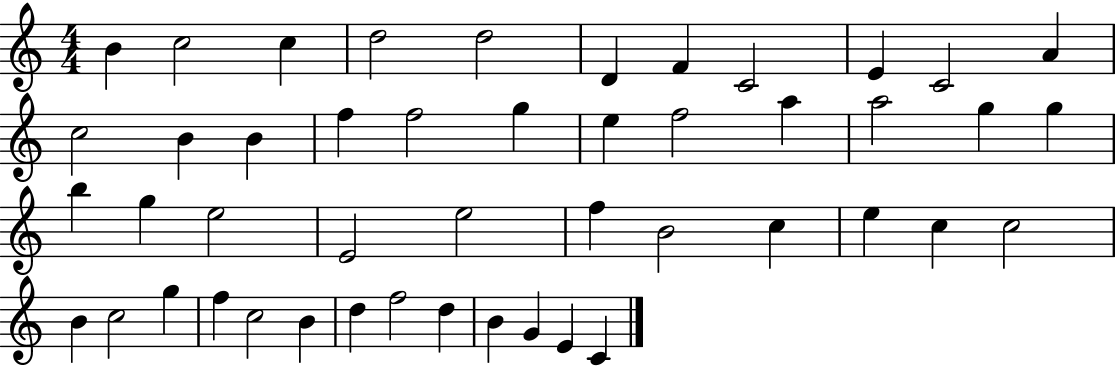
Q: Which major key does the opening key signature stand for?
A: C major